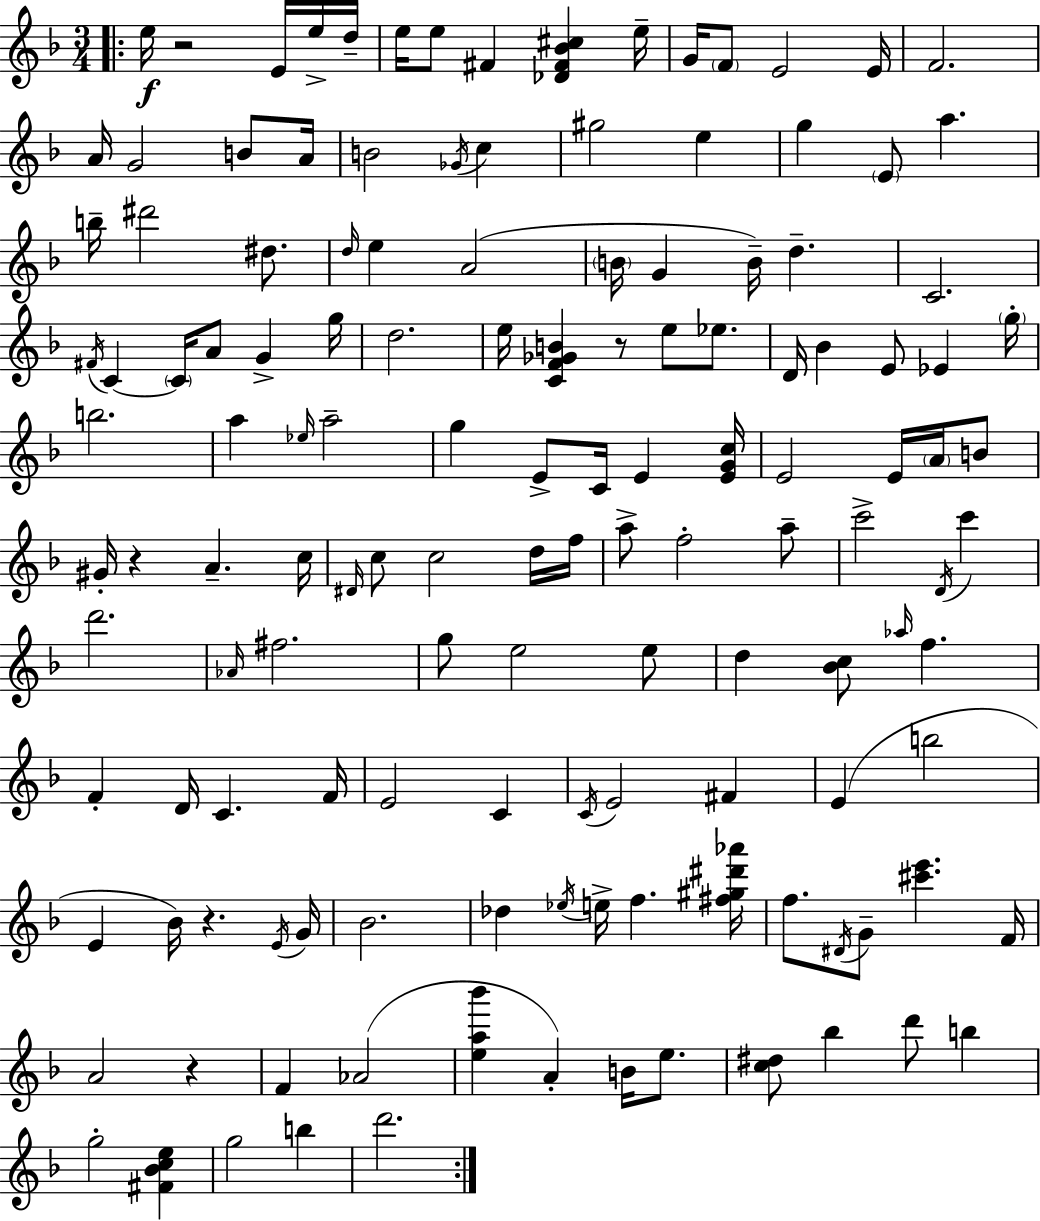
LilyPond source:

{
  \clef treble
  \numericTimeSignature
  \time 3/4
  \key f \major
  \repeat volta 2 { \bar ".|:" e''16\f r2 e'16 e''16-> d''16-- | e''16 e''8 fis'4 <des' fis' bes' cis''>4 e''16-- | g'16 \parenthesize f'8 e'2 e'16 | f'2. | \break a'16 g'2 b'8 a'16 | b'2 \acciaccatura { ges'16 } c''4 | gis''2 e''4 | g''4 \parenthesize e'8 a''4. | \break b''16-- dis'''2 dis''8. | \grace { d''16 } e''4 a'2( | \parenthesize b'16 g'4 b'16--) d''4.-- | c'2. | \break \acciaccatura { fis'16 } c'4~ \parenthesize c'16 a'8 g'4-> g''16 | d''2. | e''16 <c' f' ges' b'>4 r8 e''8 ees''8. | d'16 bes'4 e'8 ees'4 \parenthesize g''16-. | \break b''2. | a''4 \grace { ees''16 } a''2-- | g''4 e'8-> c'16 e'4 <e' g' c''>16 | e'2 e'16 \parenthesize a'16 b'8 | \break gis'16-. r4 a'4.-- c''16 | \grace { dis'16 } c''8 c''2 d''16 f''16 | a''8-> f''2-. a''8-- | c'''2-> \acciaccatura { d'16 } c'''4 | \break d'''2. | \grace { aes'16 } fis''2. | g''8 e''2 e''8 | d''4 <bes' c''>8 \grace { aes''16 } f''4. | \break f'4-. d'16 c'4. f'16 | e'2 c'4 | \acciaccatura { c'16 } e'2 fis'4 | e'4( b''2 | \break e'4 bes'16) r4. \acciaccatura { e'16 } g'16 | bes'2. | des''4 \acciaccatura { ees''16 } e''16-> f''4. <fis'' gis'' dis''' aes'''>16 | f''8. \acciaccatura { dis'16 } g'8-- <cis''' e'''>4. f'16 | \break a'2 r4 | f'4 aes'2( | <e'' a'' bes'''>4 a'4-.) b'16 e''8. | <c'' dis''>8 bes''4 d'''8 b''4 | \break g''2-. <fis' bes' c'' e''>4 | g''2 b''4 | d'''2. | }
}